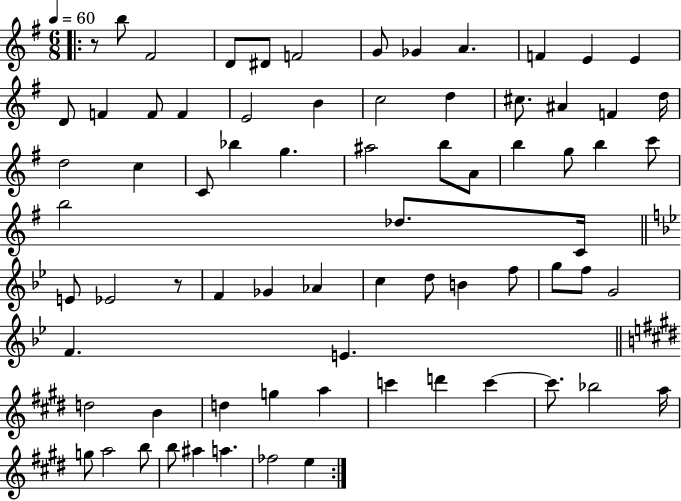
R/e B5/e F#4/h D4/e D#4/e F4/h G4/e Gb4/q A4/q. F4/q E4/q E4/q D4/e F4/q F4/e F4/q E4/h B4/q C5/h D5/q C#5/e. A#4/q F4/q D5/s D5/h C5/q C4/e Bb5/q G5/q. A#5/h B5/e A4/e B5/q G5/e B5/q C6/e B5/h Db5/e. C4/s E4/e Eb4/h R/e F4/q Gb4/q Ab4/q C5/q D5/e B4/q F5/e G5/e F5/e G4/h F4/q. E4/q. D5/h B4/q D5/q G5/q A5/q C6/q D6/q C6/q C6/e. Bb5/h A5/s G5/e A5/h B5/e B5/e A#5/q A5/q. Fb5/h E5/q